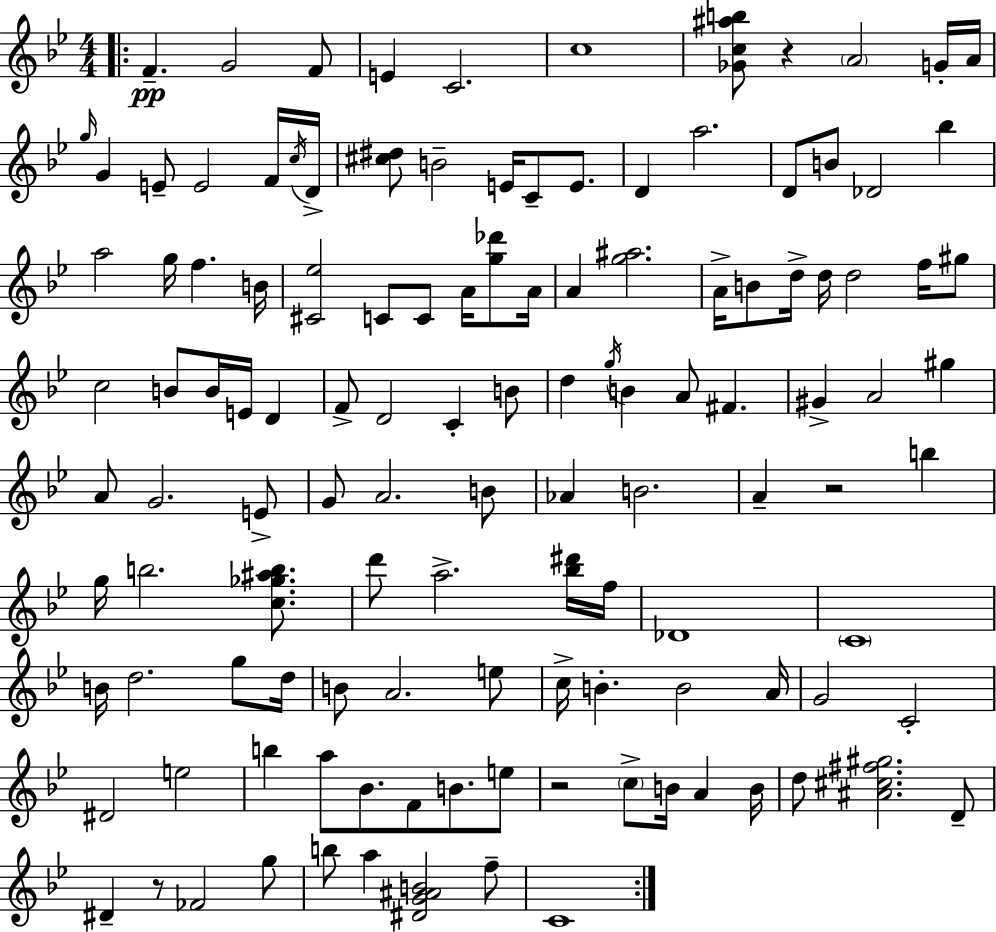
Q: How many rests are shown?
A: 4